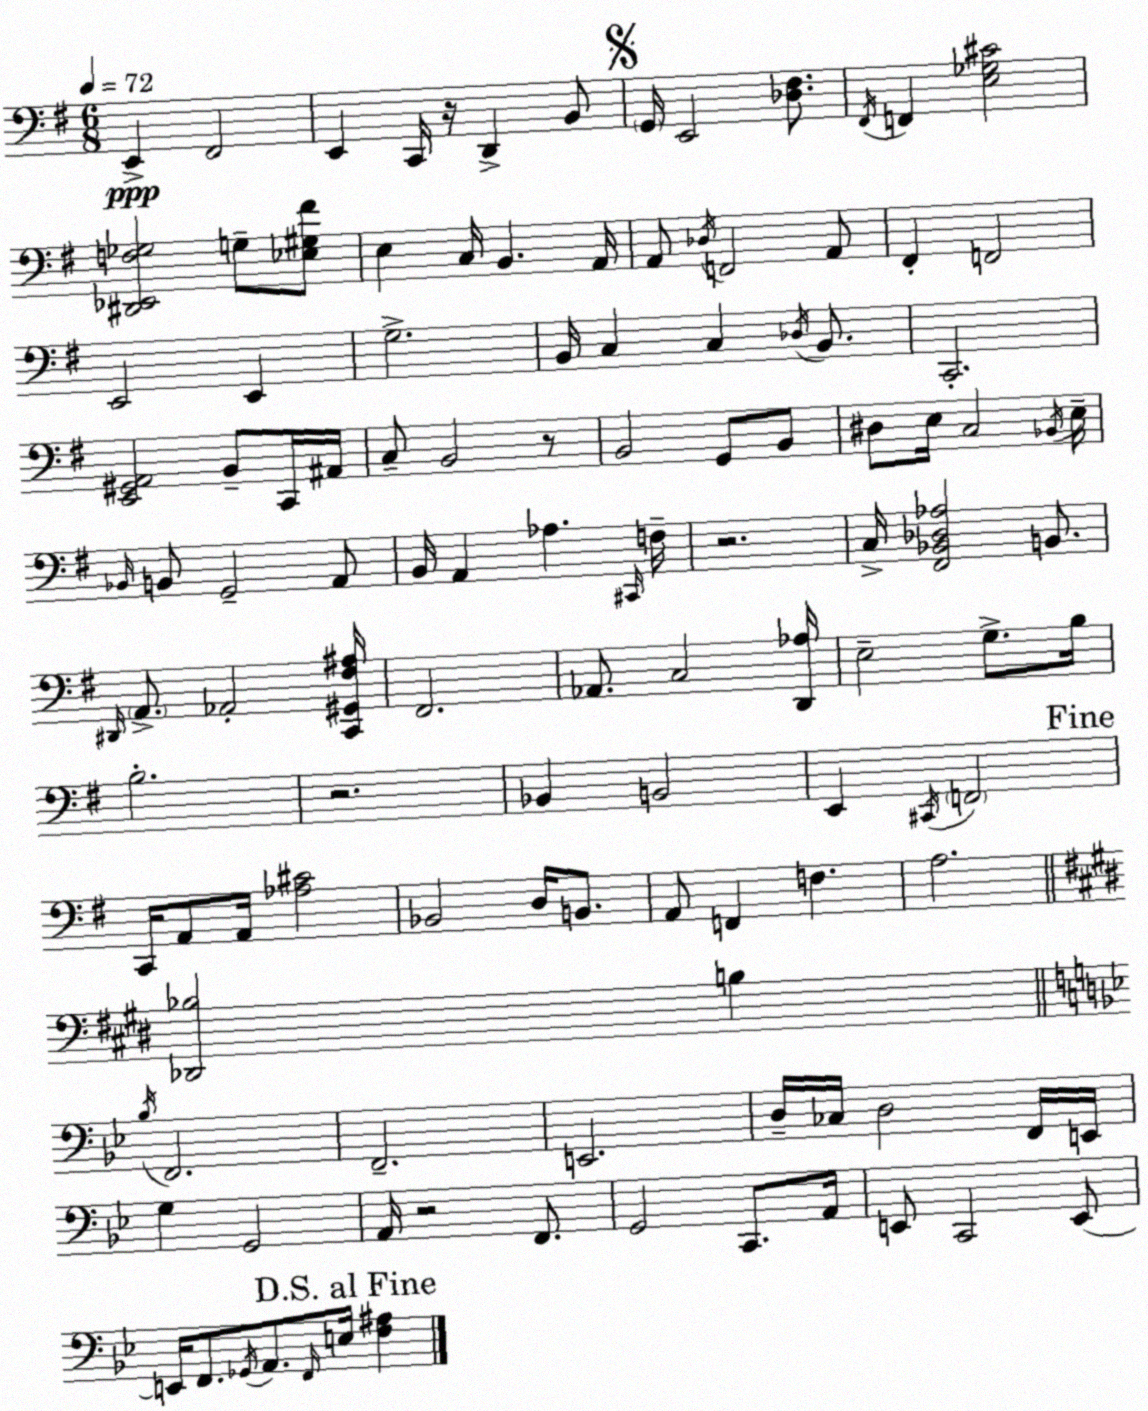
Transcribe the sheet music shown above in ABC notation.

X:1
T:
M:6/8
L:1/8
Q:1/4=72
K:Em clef=bass
!ppp!!accent!E,,2 F,,4 | E,,2 C,,/2 z/2 !accent!D,,2 B,, !segno!| G,,/2 E,,4 [_D,F,]3/2 | {/F,,/2} =F,,2 [E,_G,^C]4 |
[^D,,_E,,=F,_G,]4 !tenuto!=G, [_E,^G,^F] | E,2 C,/2 B,,3 A,,/2 | A,, {/_D,/2} =F,,4 A,, | .F,,2 =F,,4 |
E,,4 E,,2 | !accent!G,6 | B,,/2 C,2 C,2 {/_D,/2} B,,3/2 | .C,,6 |
[E,,^G,,A,,]4 !tenuto!B,, C,,/2 ^A,,/2 | !tenuto!C, B,,4 z | B,,4 G,, B,, | ^D, E,/2 C,4 {/_B,,/2} !tenuto!E,/2 |
{_B,,/2} =B,, !tenuto!G,,4 A,, | B,,/2 A,,2 _A,3 {^C,,/2} !tenuto!=F,/2 | z6 | !accent!C,/2 [F,,_B,,_D,_A,]4 =B,,3/2 |
{^D,,/2} !accent!A,,3/2 ._A,,4 [C,,^G,,F,^A,]/2 | F,,6 | _A,,3/2 C,4 [D,,_A,]/2 | !tenuto!E,4 !accent!G,3/2 B,/2 |
.B,6 | z6 | _B,,2 =B,,4 | E,,2 {/^C,,/2} =F,,4 "^Fine"|
C,,/2 A,, A,,/2 [_A,^C]4 | _B,,4 D,/2 =B,,3/2 | A,, =F,,2 =F,3 | A,6 ||
K:E clef=bass
[_D,,_B,]4 =B,2 ||
K:Bb clef=bass
{/B,/2} F,,6 | !tenuto!F,,6 | =E,,6 | !tenuto!D,/2 _C,/2 D,4 F,,/2 =E,,/2 |
G,2 G,,4 | A,,/2 z4 F,,3/2 | G,,4 C,,3/2 A,,/2 | =E,, C,,4 =E,,- |
=E,,/2 F,,3/2 {/_G,,/2} A,,3/2 {F,,/2} =E,/2 [F,^A,]2 "^D.S. al Fine"|]